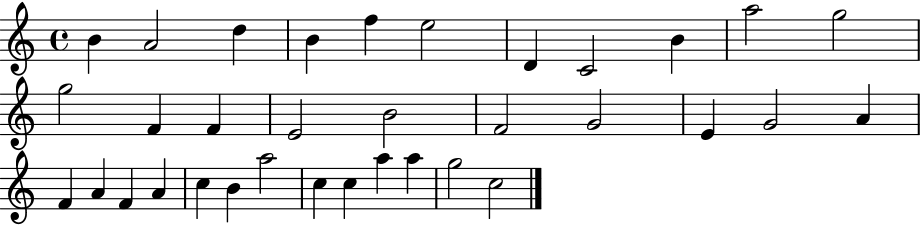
{
  \clef treble
  \time 4/4
  \defaultTimeSignature
  \key c \major
  b'4 a'2 d''4 | b'4 f''4 e''2 | d'4 c'2 b'4 | a''2 g''2 | \break g''2 f'4 f'4 | e'2 b'2 | f'2 g'2 | e'4 g'2 a'4 | \break f'4 a'4 f'4 a'4 | c''4 b'4 a''2 | c''4 c''4 a''4 a''4 | g''2 c''2 | \break \bar "|."
}